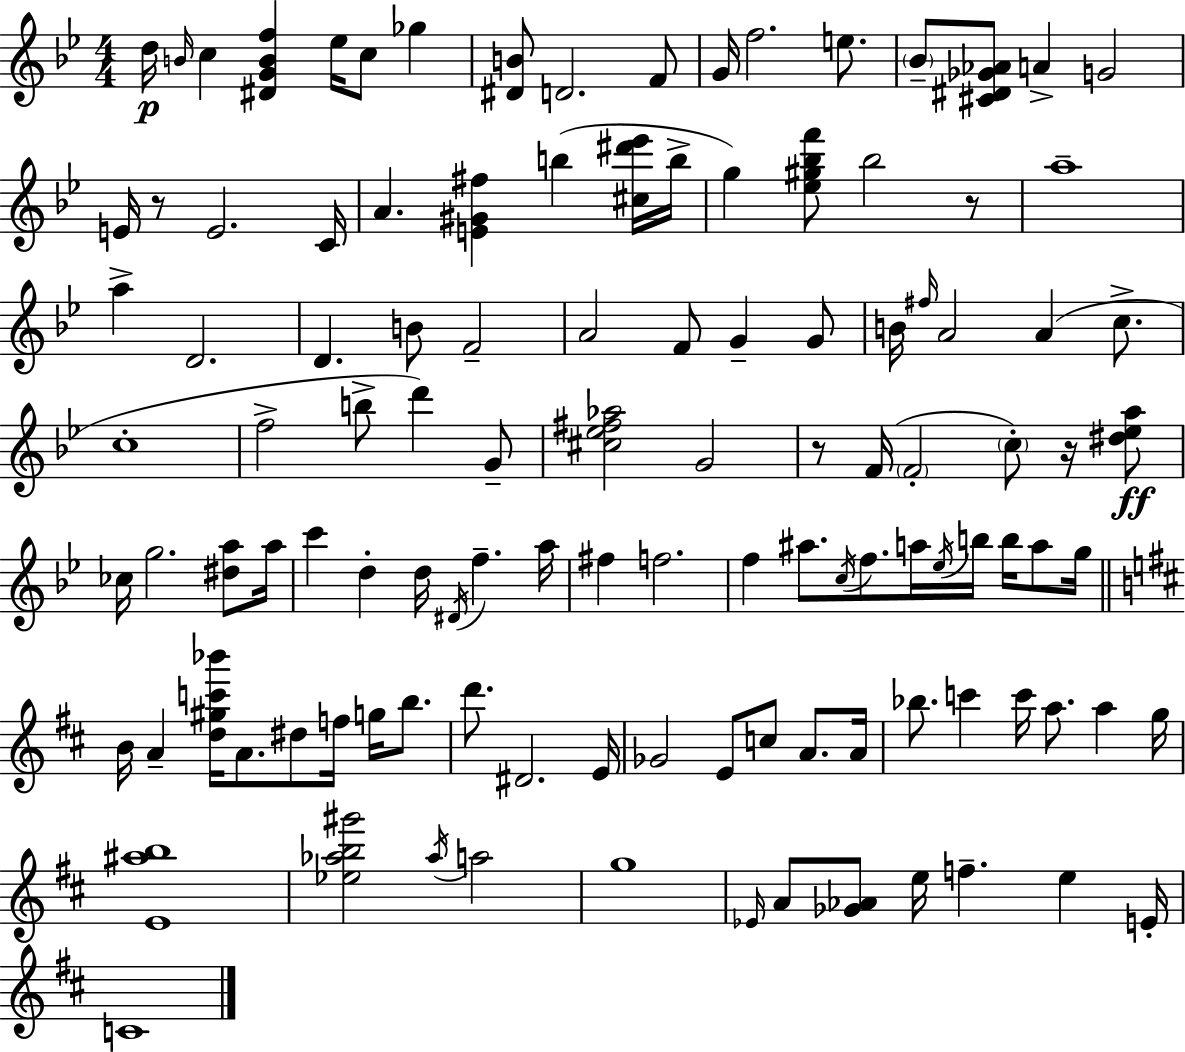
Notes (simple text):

D5/s {B4/s} C5/q [D#4,G4,B4,F5]/q Eb5/s C5/e Gb5/q [D#4,B4]/e D4/h. F4/e G4/s F5/h. E5/e. Bb4/e [C#4,D#4,Gb4,Ab4]/e A4/q G4/h E4/s R/e E4/h. C4/s A4/q. [E4,G#4,F#5]/q B5/q [C#5,D#6,Eb6]/s B5/s G5/q [Eb5,G#5,Bb5,F6]/e Bb5/h R/e A5/w A5/q D4/h. D4/q. B4/e F4/h A4/h F4/e G4/q G4/e B4/s {F#5/s} A4/h A4/q C5/e. C5/w F5/h B5/e D6/q G4/e [C#5,Eb5,F#5,Ab5]/h G4/h R/e F4/s F4/h C5/e R/s [D#5,Eb5,A5]/e Cb5/s G5/h. [D#5,A5]/e A5/s C6/q D5/q D5/s {D#4/s} F5/q. A5/s F#5/q F5/h. F5/q A#5/e. {C5/s} F5/e. A5/s {Eb5/s} B5/s B5/s A5/e G5/s B4/s A4/q [D5,G#5,C6,Bb6]/s A4/e. D#5/e F5/s G5/s B5/e. D6/e. D#4/h. E4/s Gb4/h E4/e C5/e A4/e. A4/s Bb5/e. C6/q C6/s A5/e. A5/q G5/s [E4,A#5,B5]/w [Eb5,Ab5,B5,G#6]/h {Ab5/s} A5/h G5/w {Eb4/s} A4/e [Gb4,Ab4]/e E5/s F5/q. E5/q E4/s C4/w